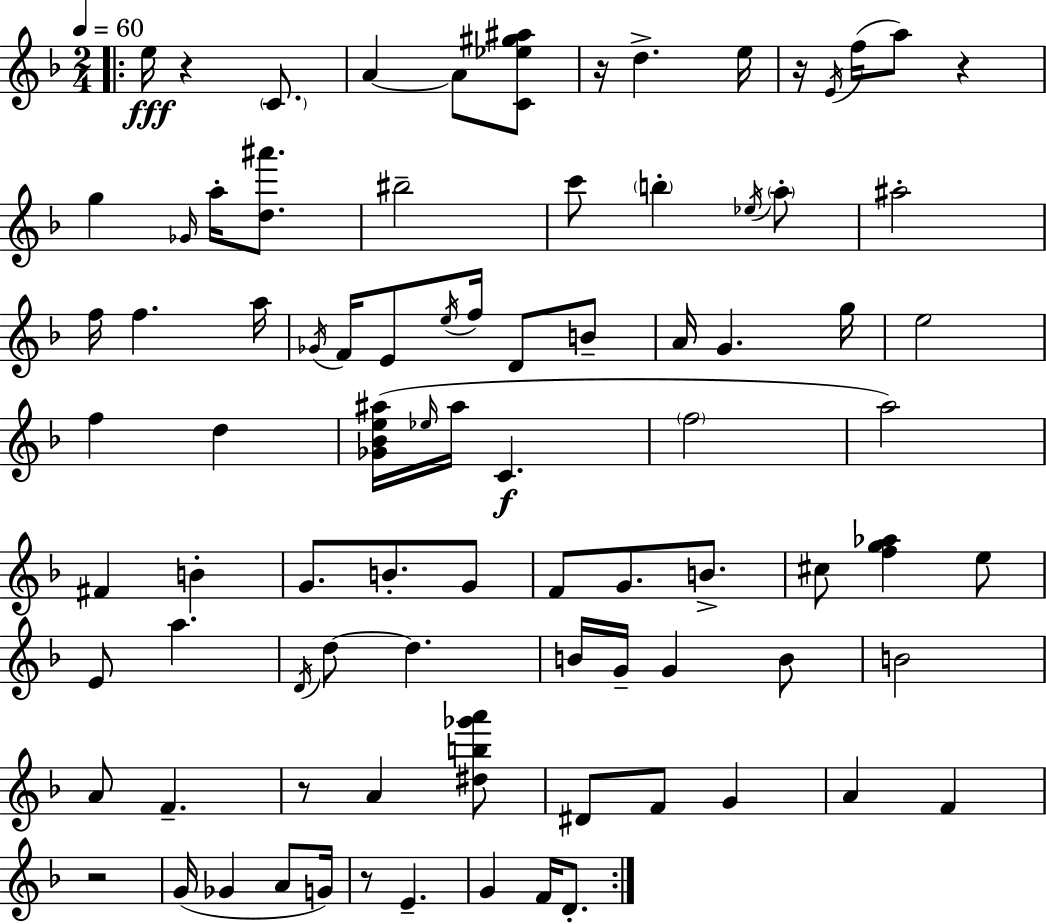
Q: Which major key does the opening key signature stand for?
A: F major